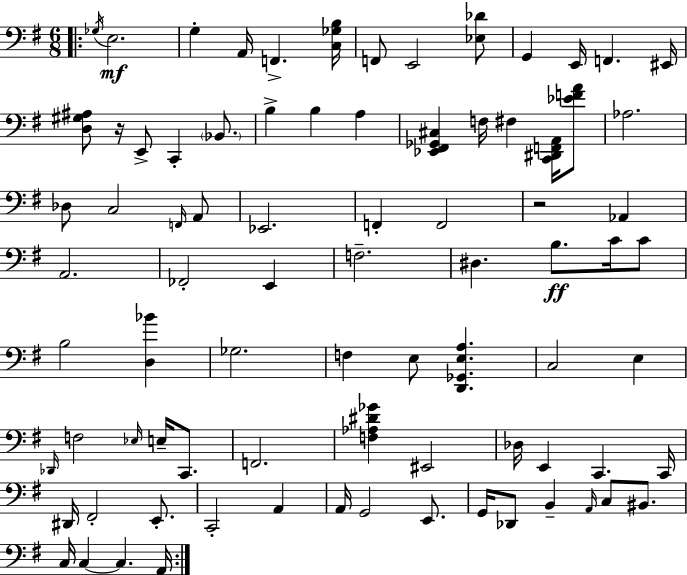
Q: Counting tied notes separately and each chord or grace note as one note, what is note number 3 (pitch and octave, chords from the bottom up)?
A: G3